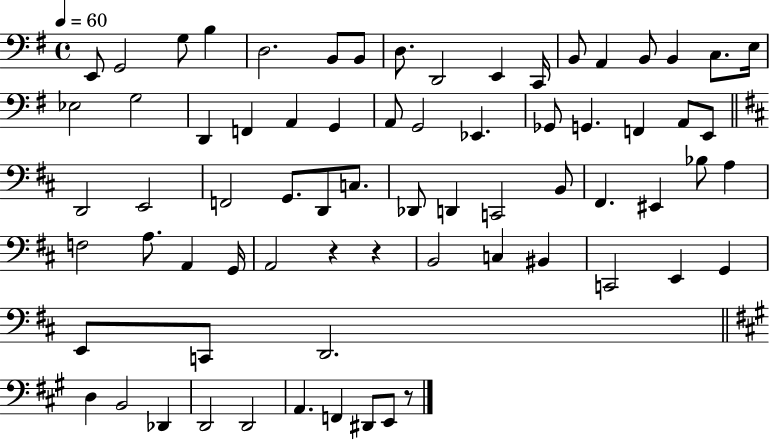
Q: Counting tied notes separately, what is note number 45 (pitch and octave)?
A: A3